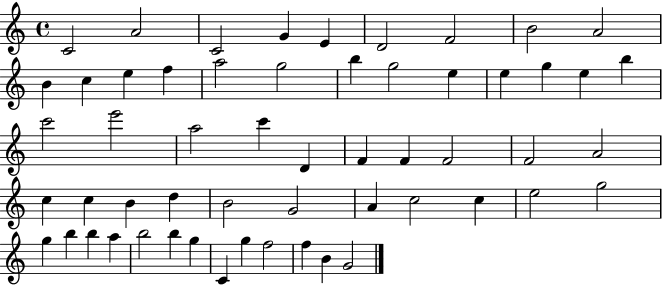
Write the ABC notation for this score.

X:1
T:
M:C
L:1/8
K:C
C4 A4 | C4 G2 E2 | D4 F4 | B4 A4 |
B2 c2 e2 f2 | a4 g4 | b2 g4 e2 | e2 g2 e2 b2 |
c'4 e'4 | a4 c'2 D2 | F2 F2 F4 | F4 A4 |
c2 c2 B2 d2 | B4 G4 | A2 c4 c2 | e4 g4 |
g2 b2 b2 a2 | b4 b2 g2 | C2 g2 f4 | f2 B2 G4 |]